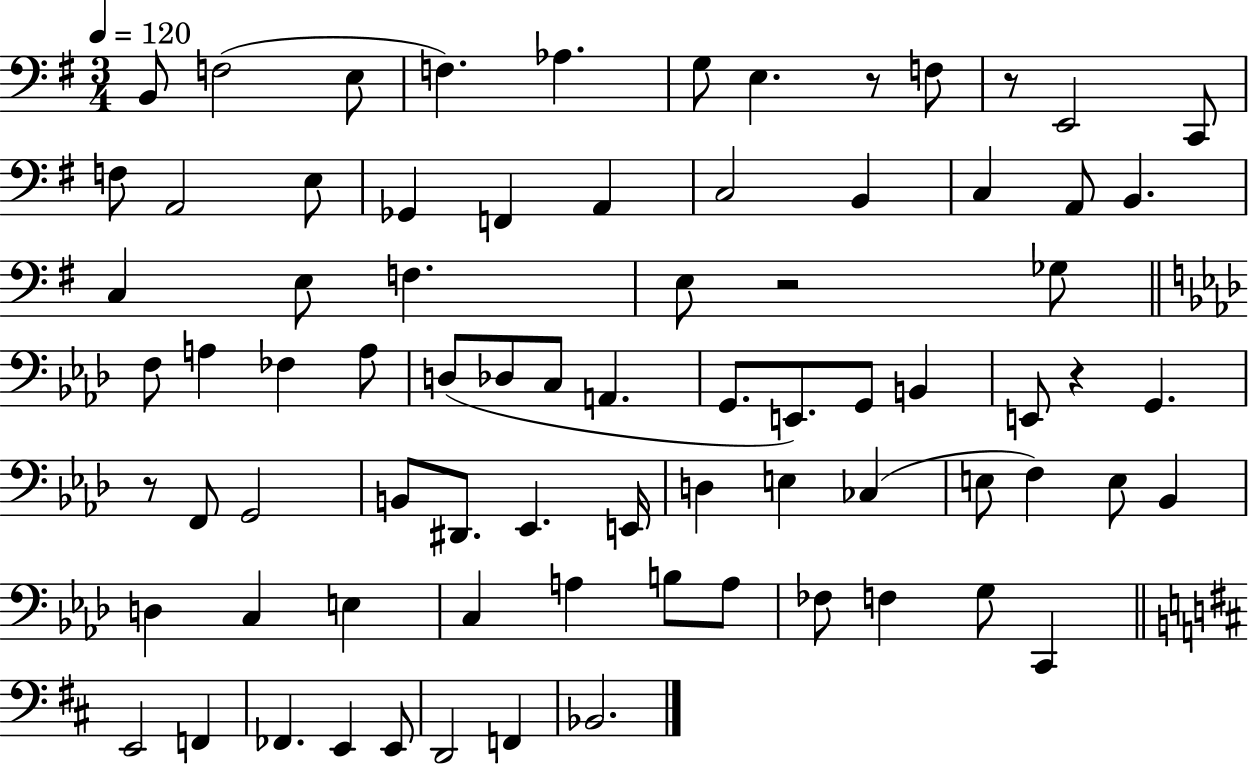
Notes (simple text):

B2/e F3/h E3/e F3/q. Ab3/q. G3/e E3/q. R/e F3/e R/e E2/h C2/e F3/e A2/h E3/e Gb2/q F2/q A2/q C3/h B2/q C3/q A2/e B2/q. C3/q E3/e F3/q. E3/e R/h Gb3/e F3/e A3/q Fb3/q A3/e D3/e Db3/e C3/e A2/q. G2/e. E2/e. G2/e B2/q E2/e R/q G2/q. R/e F2/e G2/h B2/e D#2/e. Eb2/q. E2/s D3/q E3/q Cb3/q E3/e F3/q E3/e Bb2/q D3/q C3/q E3/q C3/q A3/q B3/e A3/e Fb3/e F3/q G3/e C2/q E2/h F2/q Fb2/q. E2/q E2/e D2/h F2/q Bb2/h.